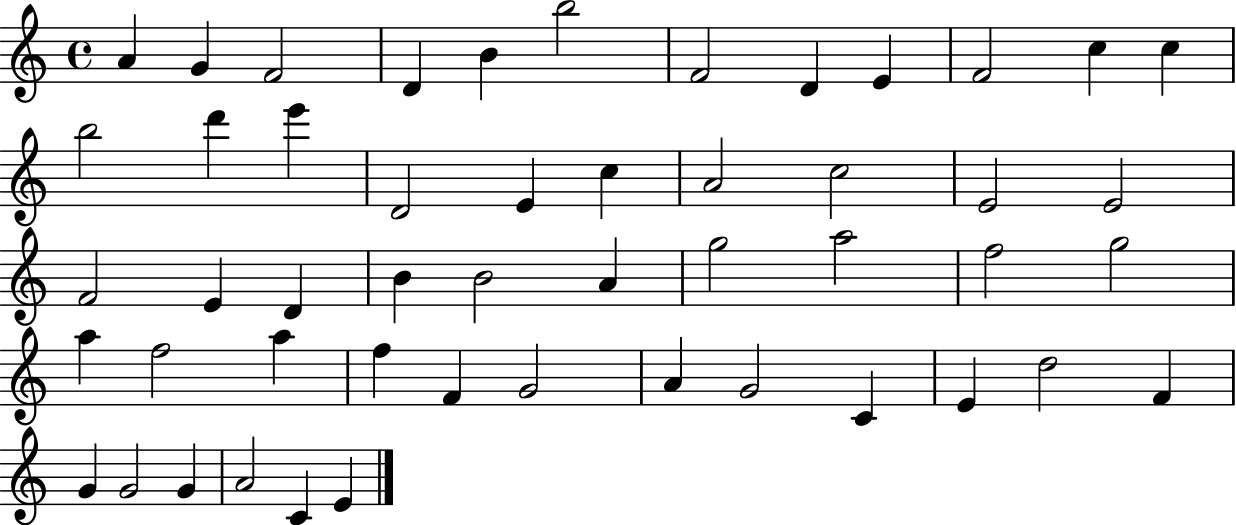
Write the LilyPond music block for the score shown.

{
  \clef treble
  \time 4/4
  \defaultTimeSignature
  \key c \major
  a'4 g'4 f'2 | d'4 b'4 b''2 | f'2 d'4 e'4 | f'2 c''4 c''4 | \break b''2 d'''4 e'''4 | d'2 e'4 c''4 | a'2 c''2 | e'2 e'2 | \break f'2 e'4 d'4 | b'4 b'2 a'4 | g''2 a''2 | f''2 g''2 | \break a''4 f''2 a''4 | f''4 f'4 g'2 | a'4 g'2 c'4 | e'4 d''2 f'4 | \break g'4 g'2 g'4 | a'2 c'4 e'4 | \bar "|."
}